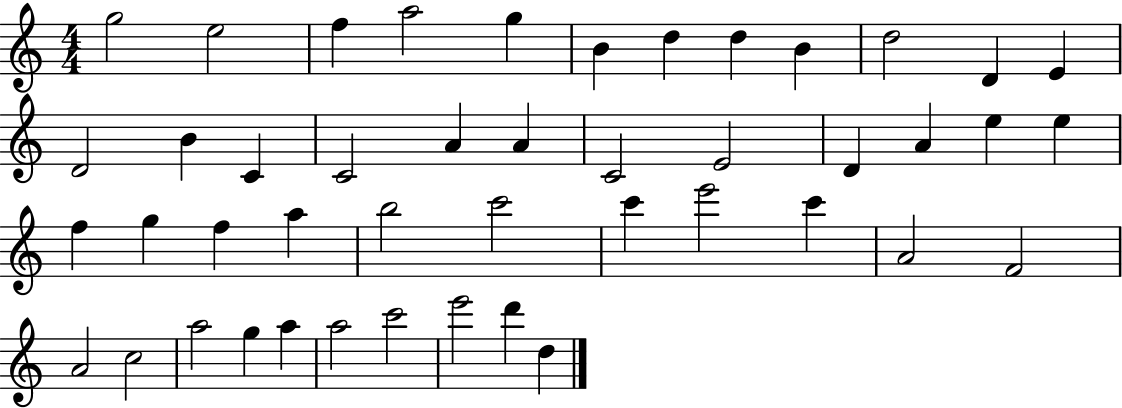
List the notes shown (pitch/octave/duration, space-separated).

G5/h E5/h F5/q A5/h G5/q B4/q D5/q D5/q B4/q D5/h D4/q E4/q D4/h B4/q C4/q C4/h A4/q A4/q C4/h E4/h D4/q A4/q E5/q E5/q F5/q G5/q F5/q A5/q B5/h C6/h C6/q E6/h C6/q A4/h F4/h A4/h C5/h A5/h G5/q A5/q A5/h C6/h E6/h D6/q D5/q